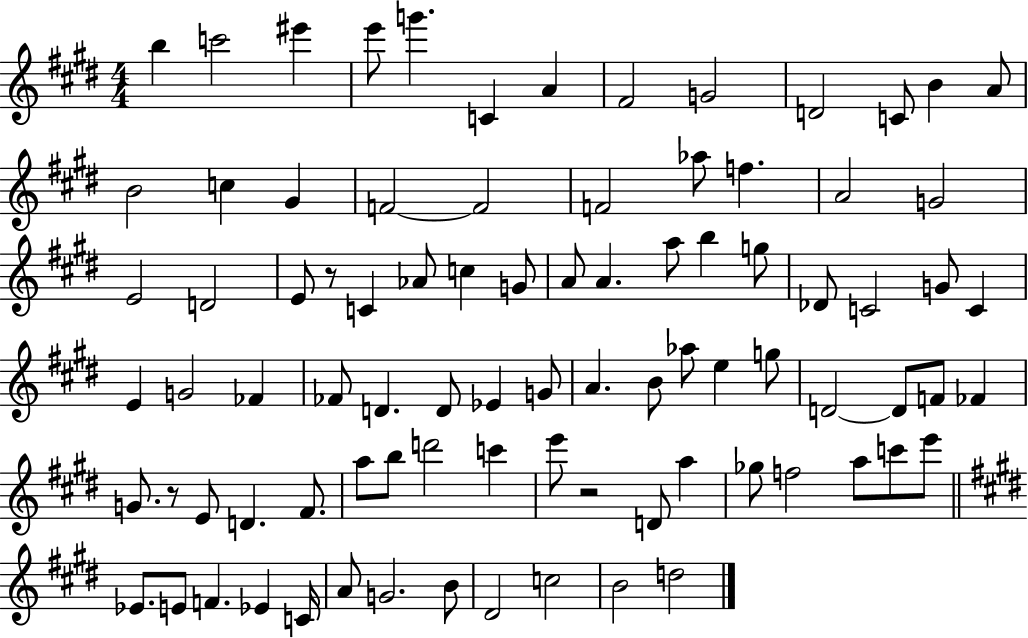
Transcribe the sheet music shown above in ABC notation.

X:1
T:
M:4/4
L:1/8
K:E
b2 =c'4 ^e'2 | e' =g'3 =C2 A2 | F4 =G4 | =D4 =C B2 A |
B4 =c2 G2 | =F4- =F4 | =F4 _a =f3 | A4 =G4 |
E4 =D4 | E z =C2 _A =c2 =G | A A3 a b2 =g | _D =C4 =G =C2 |
E2 =G4 _F2 | _F =D3 =D _E2 =G | A3 B _a e2 =g | =D4- =D =F _F2 |
=G3/2 z E =D3 F3/2 | a b =d'4 =c'2 | e' z4 =D a2 | _g =f4 a =c' e' ||
K:E
_E3/2 =E =F3 _E2 =C/2 | A =G6 B | D4 =c4 | B4 =d4 |]